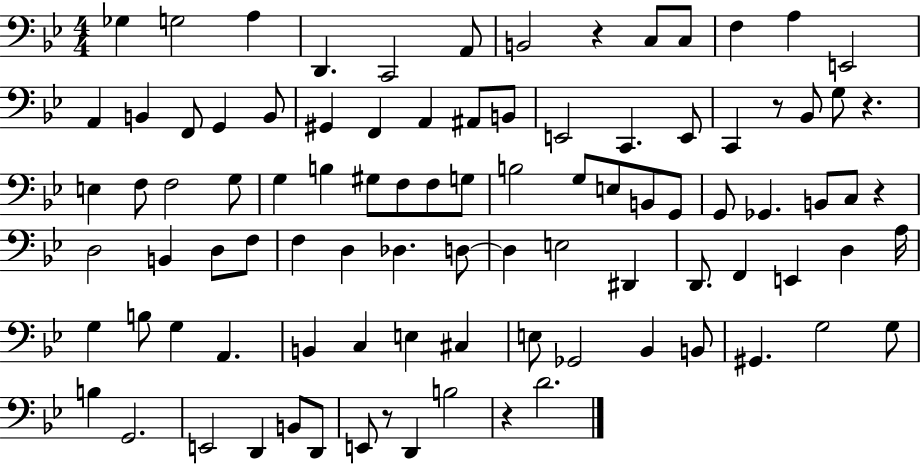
X:1
T:
M:4/4
L:1/8
K:Bb clef=bass
_G,2 =G,4 A,2 | D,,3 C,,4 A,, | =B,,4 z2 C, C, | F,2 A,2 =E,,4 |
A,,2 =B,,2 F,, G,,2 =B,, | ^G,,2 F,,2 A,,2 ^A,, =B,, | =E,,4 C,,3 =E,, | C,,2 z B,, G, z3 |
=E,2 F, F,4 G, | G,2 =B,2 ^G, F, F, =G, | =B,4 G, =E, =B,, G,, | G,, _G,,3 =B,, C, z2 |
D,4 =B,,2 D, F, | F,2 D,2 _D,3 =D,- | D,2 =E,4 ^D,,2 | D,,3/2 F,,2 =E,,2 D,2 A,/2 |
G,2 =B, G,2 A,,3 | =B,,2 C,2 =E,2 ^C,2 | =E, _G,,4 B,,2 =B,, | ^G,,3 =G,4 =G, |
=B,2 G,,6 | =E,,4 D,,2 =B,, D,, | =E,, z D,,2 =B,4 | z2 D6 |]